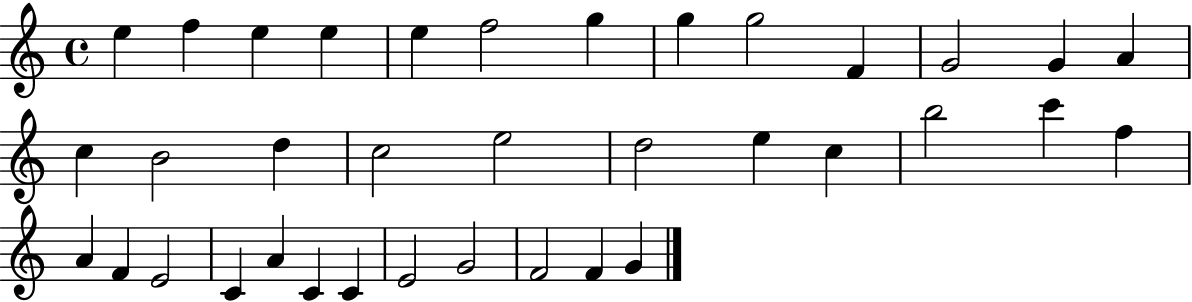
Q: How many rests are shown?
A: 0